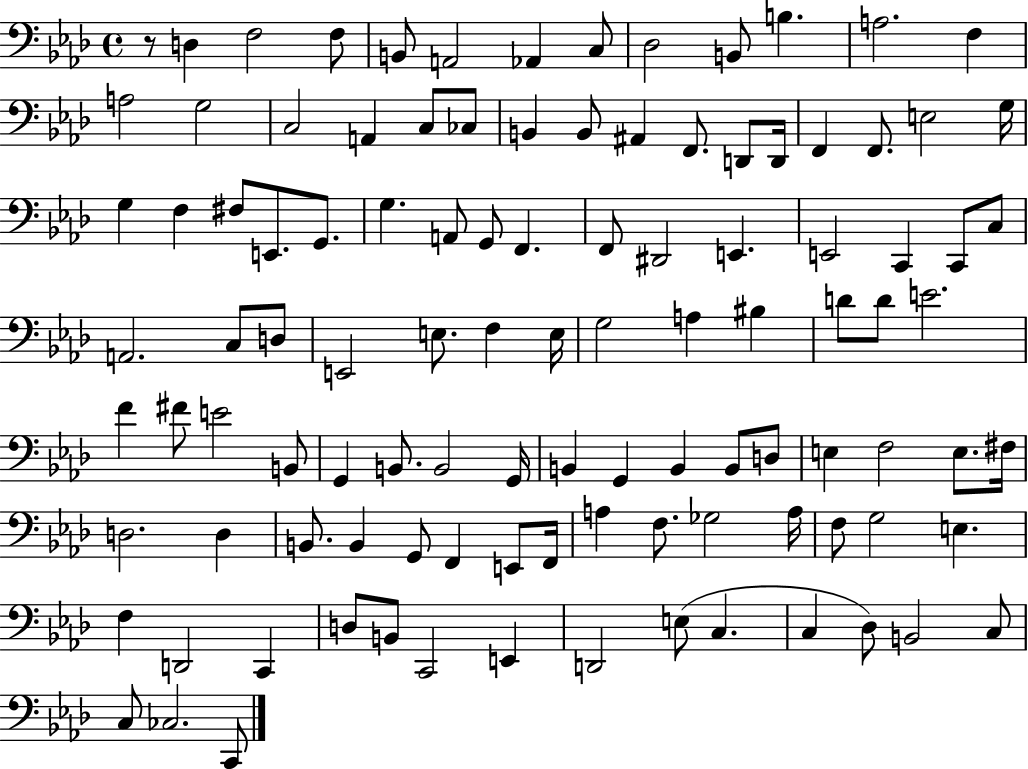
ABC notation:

X:1
T:
M:C
L:1/8
K:Ab clef=bass
z =D,2 F,4 F, | =B,, =A,,4 _A,,2 C, | D,4 =B,, =B,3 | =A,6 F,2 |
=A,4 G,4 | C,4 =A,,2 C, _C, | =B,,2 =B,, ^A,,2 F,,3/2 =D,, =D,,/2 | F,,2 F,,3/2 =E,4 G,/2 |
G,2 F,2 ^F, =E,,3/2 G,,3/2 | G,3 =A,, G,, F,,3 | F,, ^D,,4 =E,,3 | =E,,4 C,,2 C,, C, |
=A,,6 C, =D, | =E,,4 =E,3/2 F,2 =E,/2 | G,4 =A,2 ^B,2 | =D =D =E6 |
F2 ^F =E4 =B,, | G,,2 =B,,3/2 =B,,4 G,,/2 | =B,,2 G,,2 =B,,2 =B,, =D, | =E,2 F,4 =E,3/2 ^F,/2 |
=D,6 =D,2 | =B,,3/2 =B,,2 G,, F,,2 =E,, F,,/2 | =A,2 F,3/2 _G,4 =A,/2 | F, G,4 =E,3 |
F,2 =D,,4 C,,2 | =D, =B,, C,,4 =E,,2 | =D,,4 (=E, C,3 | C,2 D,) =B,,4 C, |
C, _C,6 =C,, |]